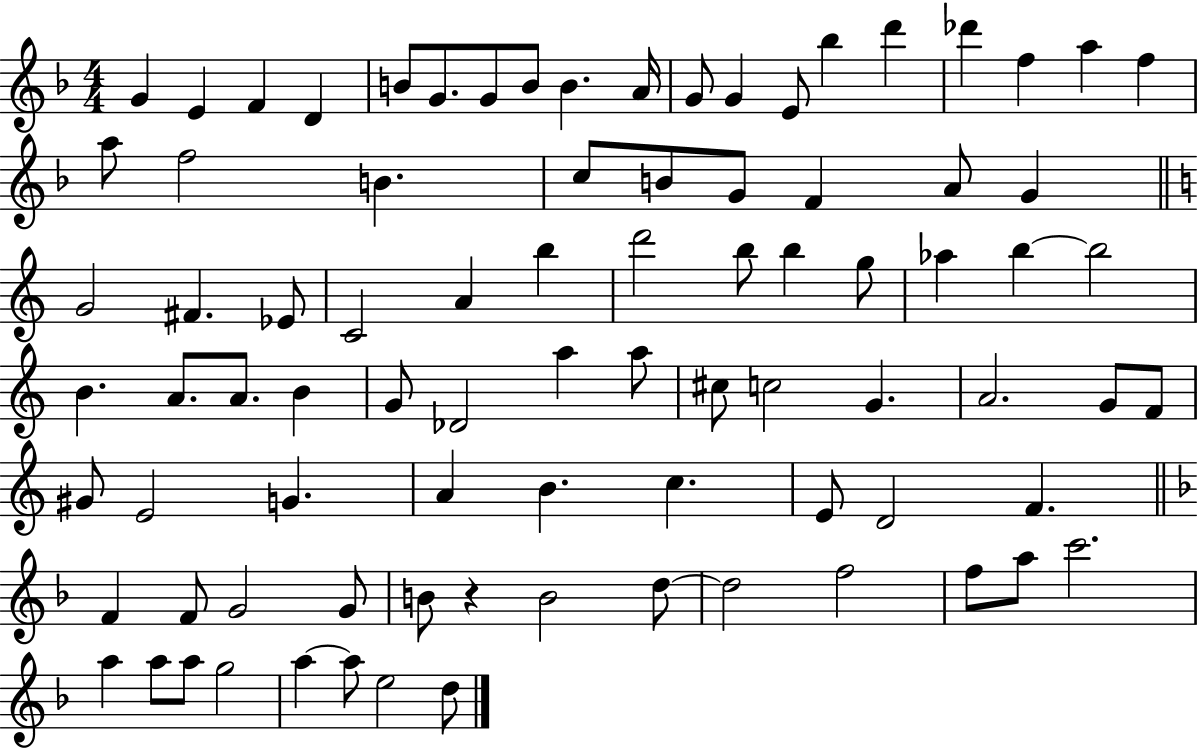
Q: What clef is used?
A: treble